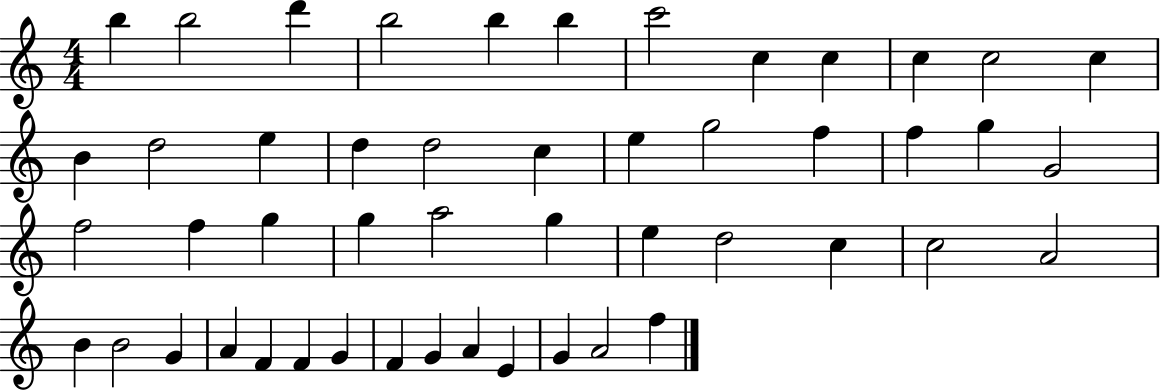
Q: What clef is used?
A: treble